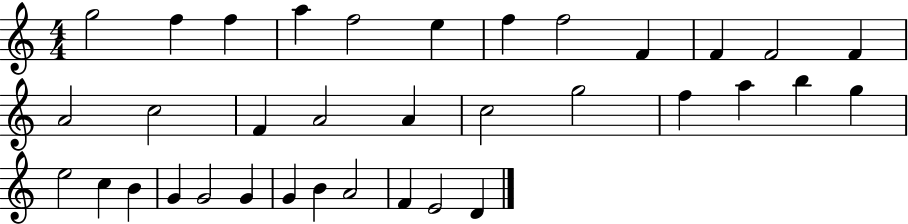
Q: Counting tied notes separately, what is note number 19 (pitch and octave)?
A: G5